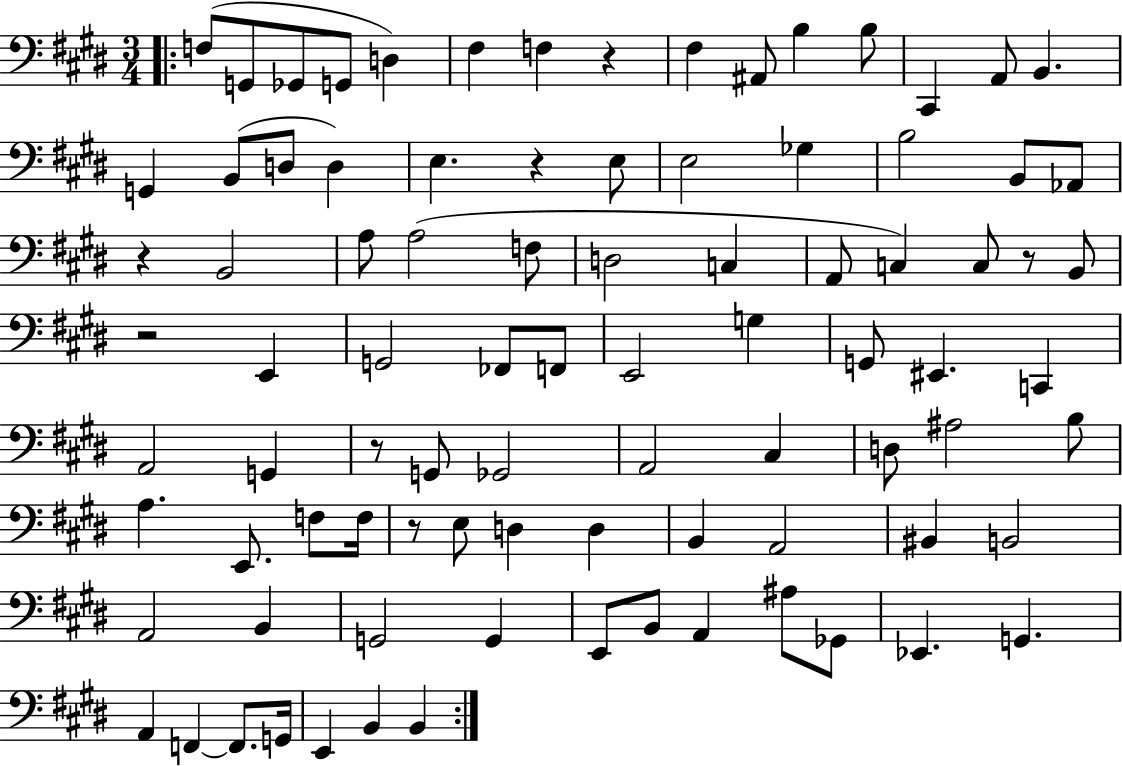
F3/e G2/e Gb2/e G2/e D3/q F#3/q F3/q R/q F#3/q A#2/e B3/q B3/e C#2/q A2/e B2/q. G2/q B2/e D3/e D3/q E3/q. R/q E3/e E3/h Gb3/q B3/h B2/e Ab2/e R/q B2/h A3/e A3/h F3/e D3/h C3/q A2/e C3/q C3/e R/e B2/e R/h E2/q G2/h Fb2/e F2/e E2/h G3/q G2/e E#2/q. C2/q A2/h G2/q R/e G2/e Gb2/h A2/h C#3/q D3/e A#3/h B3/e A3/q. E2/e. F3/e F3/s R/e E3/e D3/q D3/q B2/q A2/h B#2/q B2/h A2/h B2/q G2/h G2/q E2/e B2/e A2/q A#3/e Gb2/e Eb2/q. G2/q. A2/q F2/q F2/e. G2/s E2/q B2/q B2/q